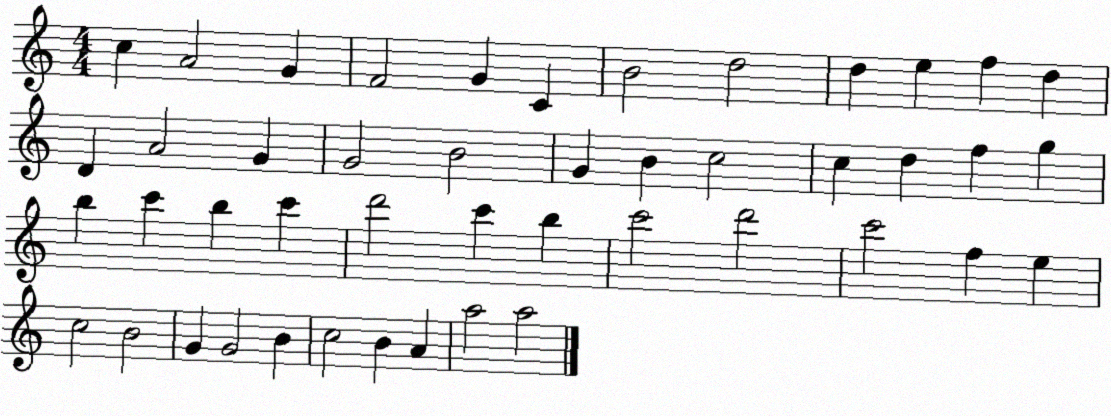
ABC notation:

X:1
T:
M:4/4
L:1/8
K:C
c2 A4 G2 | F4 G2 C2 | B4 d4 | d2 e2 f2 d2 |
D2 A4 G2 | G4 B4 | G2 B2 c4 | c2 d2 f2 g2 |
b2 c'2 b2 c'2 | d'4 c'2 b2 | c'4 d'4 | c'4 f2 e2 |
c4 B4 | G2 G4 B2 | c4 B2 A2 | a4 a4 |]